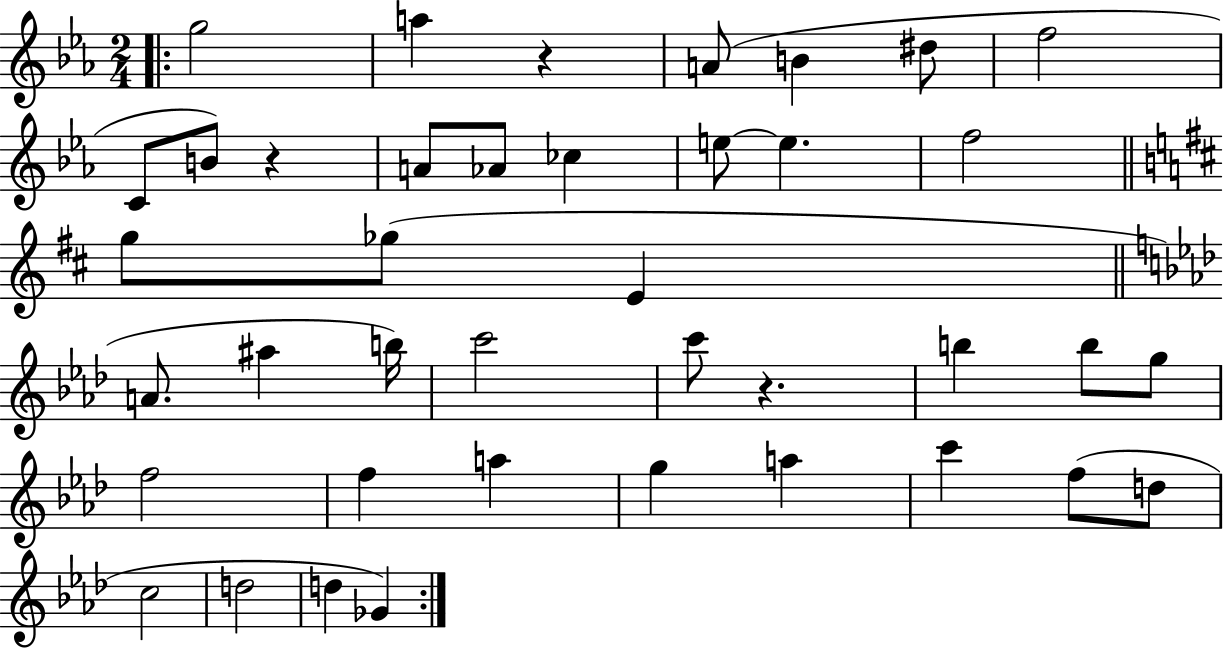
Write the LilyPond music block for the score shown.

{
  \clef treble
  \numericTimeSignature
  \time 2/4
  \key ees \major
  \repeat volta 2 { \bar ".|:" g''2 | a''4 r4 | a'8( b'4 dis''8 | f''2 | \break c'8 b'8) r4 | a'8 aes'8 ces''4 | e''8~ e''4. | f''2 | \break \bar "||" \break \key d \major g''8 ges''8( e'4 | \bar "||" \break \key aes \major a'8. ais''4 b''16) | c'''2 | c'''8 r4. | b''4 b''8 g''8 | \break f''2 | f''4 a''4 | g''4 a''4 | c'''4 f''8( d''8 | \break c''2 | d''2 | d''4 ges'4) | }
}